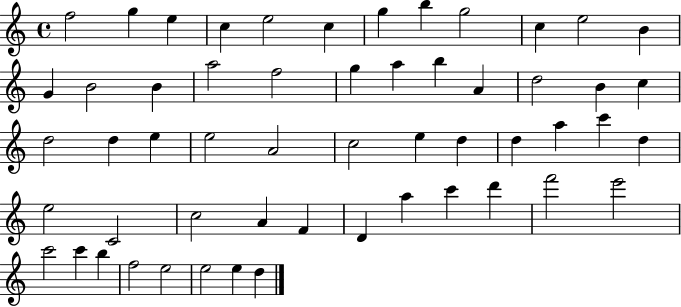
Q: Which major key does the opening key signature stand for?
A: C major